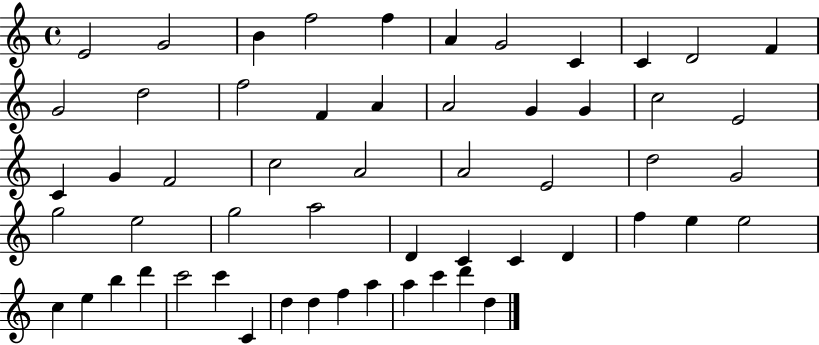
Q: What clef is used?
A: treble